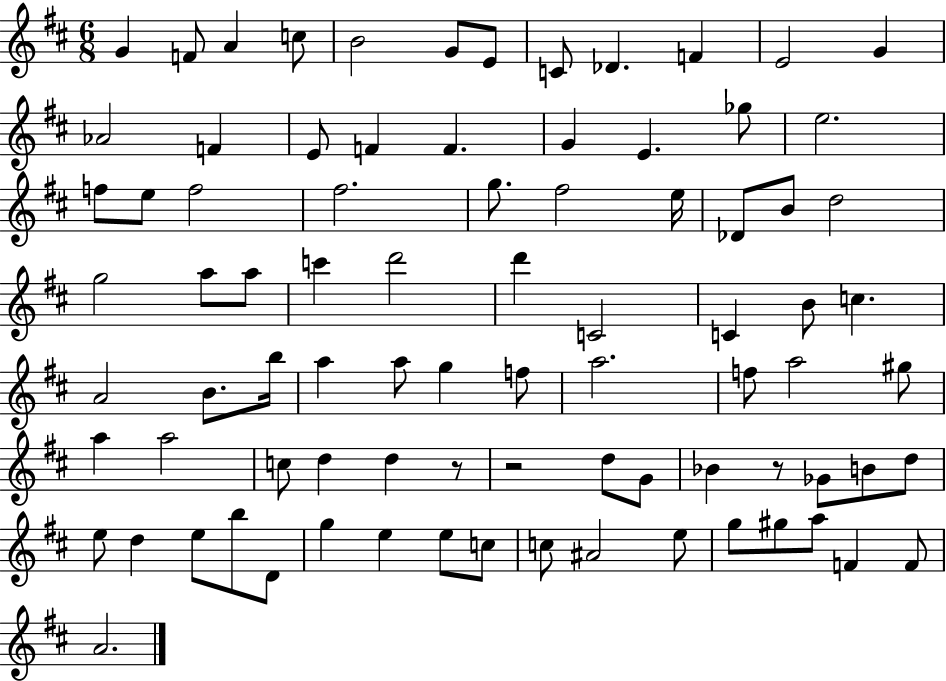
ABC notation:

X:1
T:
M:6/8
L:1/8
K:D
G2 =F A2 =c | B4 G E | =C _D3 =F2 | E4 G2 |
_A4 =F2 | E =F2 =F3 | G2 E3 _g | e6 |
=f e =f4 | f6 | g3/2 f4 e/2 | _D B =d4 |
g4 a a | =c'2 d'4 | d'2 =C4 | =C2 B =c3 |
A4 B3/2 b/2 | a2 a g2 =f | a6 | =f a4 ^g |
a2 a4 | =c d2 d2 z | z4 d G | _B2 z _G =B d |
e d2 e b D | g2 e2 e =c | =c ^A4 e | g ^g a =F2 =F |
A6 |]